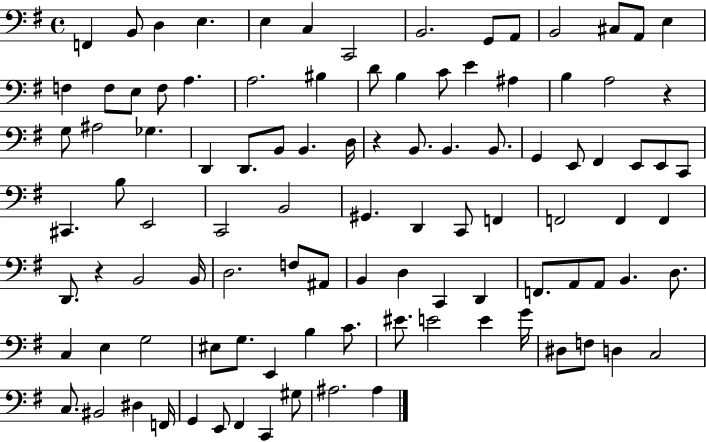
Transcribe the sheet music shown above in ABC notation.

X:1
T:
M:C
L:1/8
K:G clef=bass
=F,,2 B,, D,2 E,3 | E,2 C,2 C,,4 | B,,6 G,, A,, | B,,4 ^C, A,, E,2 |
=F,2 =F, E, =F, A,3 | A,6 ^B,2 | D B,2 C E2 ^A,2 | B,2 A,4 z2 |
G, ^A,4 _G,3 | D,,2 D,,3/2 B,, B,,3 D,/2 | z2 B,,3/2 B,,3 B,,3/2 | G,,2 E,, F,,2 E,, E,, C,, |
^C,,3 B, E,,4 | C,,4 B,,4 | ^G,,3 D,,2 C,, =F,,2 | =F,,4 =F,,2 =F,,2 |
D,,3/2 z2 B,,4 B,,/2 | D,6 =F, ^A,, | B,,2 D,2 C,,2 D,,2 | =F,,3/2 A,, A,, B,,3 D,3/2 |
C,2 E,2 G,4 | ^E, G,3/2 =E,,2 B,2 C3/2 | ^E3/2 =E4 =E2 G/2 | ^D, =F, =D,2 C,4 |
C,3/2 ^B,,4 ^D,2 =F,,/2 | G,,2 E,, F,,2 C,,2 ^G, | ^A,6 ^A,2 |]